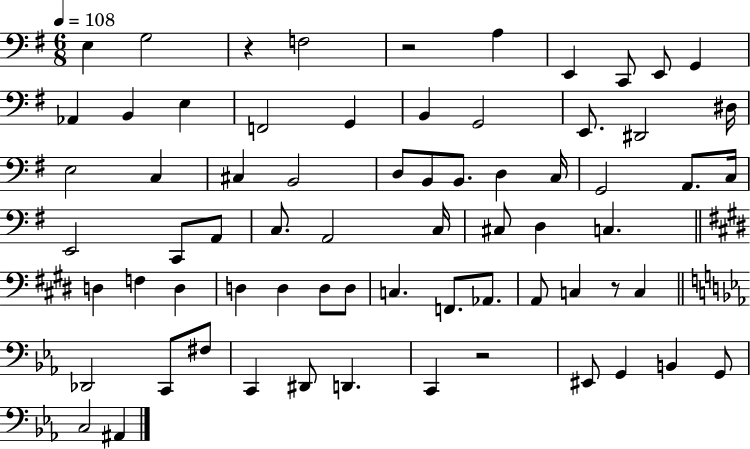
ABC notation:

X:1
T:
M:6/8
L:1/8
Q:1/4=108
K:G clef=bass
E,2 G,4 | z2 =F,4 | z4 A,2 | E,,2 C,, E,, G,,2 |
_A,,2 B,,2 E,2 | =F,,4 G,,2 | B,,2 G,,4 | E,,3/2 ^D,,4 ^D,/2 |
E,4 C,2 | ^C,2 B,,4 | D, B,, B,,3/2 D,2 C,/2 | G,,4 A,,3/2 C,/2 |
E,,4 C,, A,, | C,3/2 A,,4 C,/2 | ^C, D,2 =C,3 ||
K:E clef=bass
=D,2 =F,2 =D,2 | =D,2 =D,2 =D, =D, | =C,3 =F,,3/2 _A,,3/2 | A,, =C,2 z =C,2 ||
K:Eb clef=bass
_D,,4 C,, ^F, | C,,2 ^D,, =D,,3 | C,,2 z4 | ^E,, G,,2 =B,,2 G,, |
C,4 ^A,,2 |]